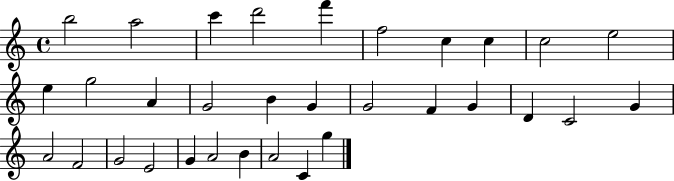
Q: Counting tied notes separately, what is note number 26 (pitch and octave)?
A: E4